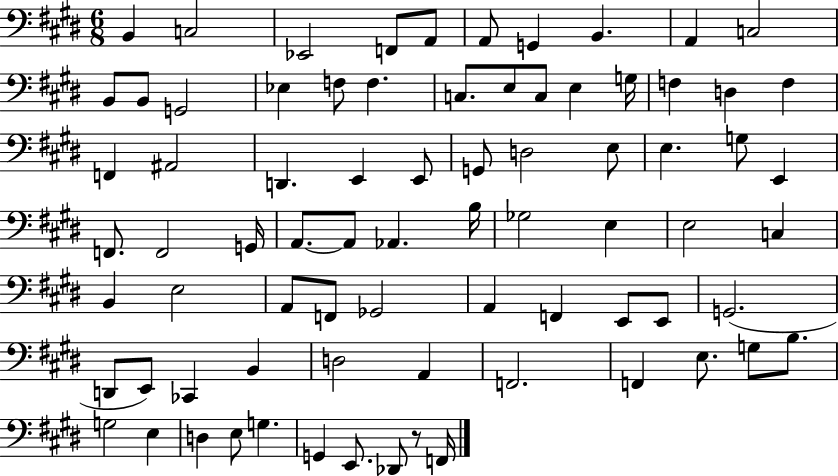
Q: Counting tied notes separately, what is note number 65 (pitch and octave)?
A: E3